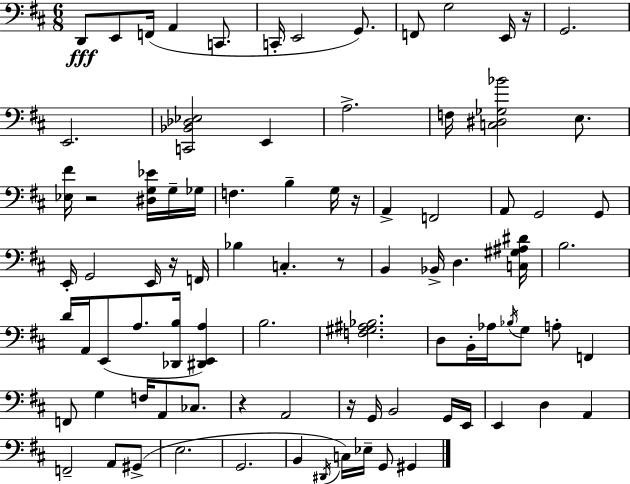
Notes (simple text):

D2/e E2/e F2/s A2/q C2/e. C2/s E2/h G2/e. F2/e G3/h E2/s R/s G2/h. E2/h. [C2,Bb2,Db3,Eb3]/h E2/q A3/h. F3/s [C3,D#3,Gb3,Bb4]/h E3/e. [Eb3,F#4]/s R/h [D#3,G3,Eb4]/s G3/s Gb3/s F3/q. B3/q G3/s R/s A2/q F2/h A2/e G2/h G2/e E2/s G2/h E2/s R/s F2/s Bb3/q C3/q. R/e B2/q Bb2/s D3/q. [C3,G#3,A#3,D#4]/s B3/h. D4/s A2/s E2/e A3/e. [Db2,B3]/s [D#2,E2,A3]/q B3/h. [F3,G#3,A#3,Bb3]/h. D3/e B2/s Ab3/s {Bb3/s} G3/e A3/e F2/q F2/e G3/q F3/s A2/e Cb3/e. R/q A2/h R/s G2/s B2/h G2/s E2/s E2/q D3/q A2/q F2/h A2/e G#2/e E3/h. G2/h. B2/q {D#2/s} C3/s Eb3/s G2/e G#2/q